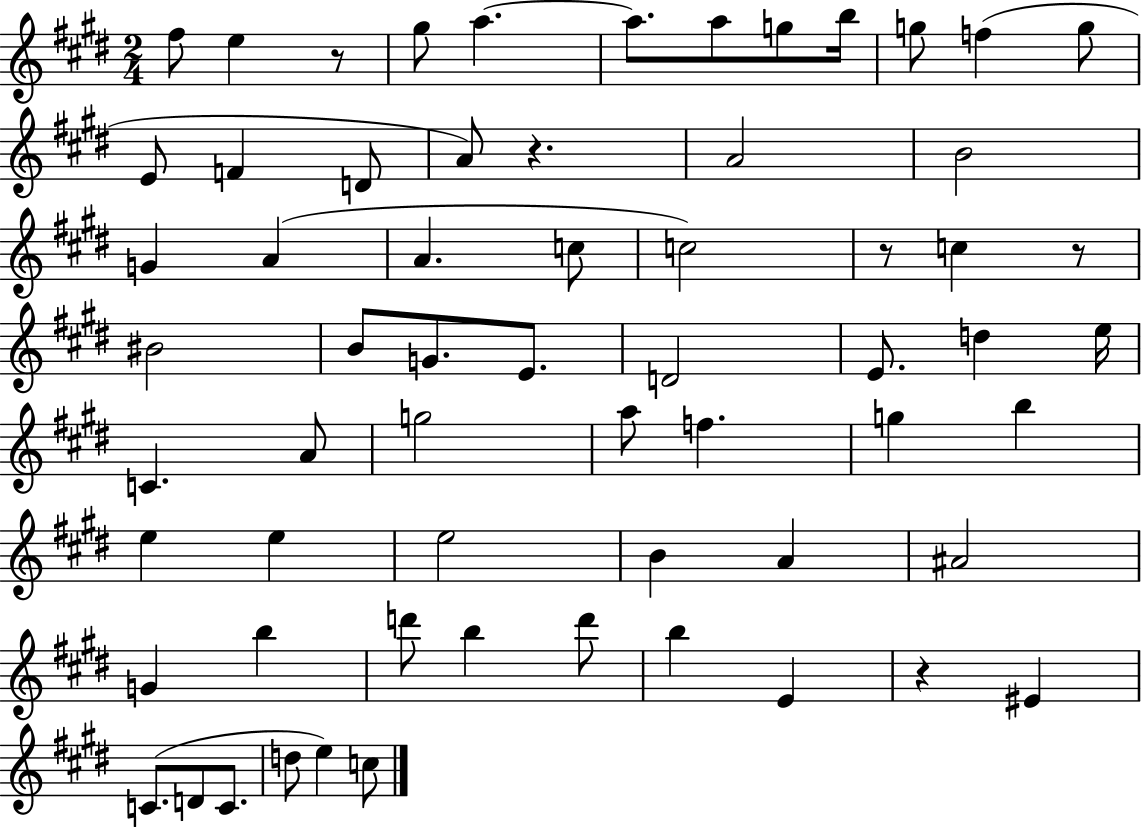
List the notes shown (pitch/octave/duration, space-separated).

F#5/e E5/q R/e G#5/e A5/q. A5/e. A5/e G5/e B5/s G5/e F5/q G5/e E4/e F4/q D4/e A4/e R/q. A4/h B4/h G4/q A4/q A4/q. C5/e C5/h R/e C5/q R/e B#4/h B4/e G4/e. E4/e. D4/h E4/e. D5/q E5/s C4/q. A4/e G5/h A5/e F5/q. G5/q B5/q E5/q E5/q E5/h B4/q A4/q A#4/h G4/q B5/q D6/e B5/q D6/e B5/q E4/q R/q E#4/q C4/e. D4/e C4/e. D5/e E5/q C5/e